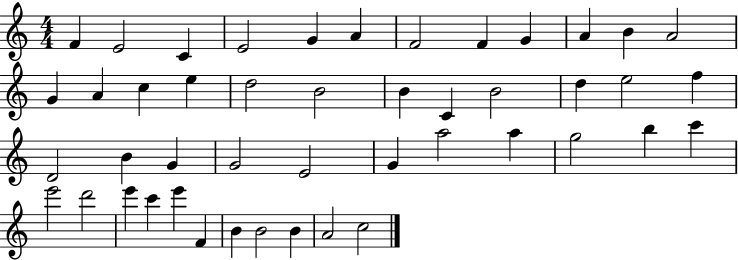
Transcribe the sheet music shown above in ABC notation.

X:1
T:
M:4/4
L:1/8
K:C
F2 E4 C2 | E4 G2 A2 | F4 F2 G2 | A2 B2 A4 |
G2 A2 c2 e2 | d4 B4 | B2 C2 B4 | d2 e4 f2 |
D4 B2 G2 | G4 E4 | G2 a4 a2 | g4 b2 c'2 |
e'4 d'4 | e'2 c'2 e'2 F2 | B2 B4 B2 | A4 c4 |]